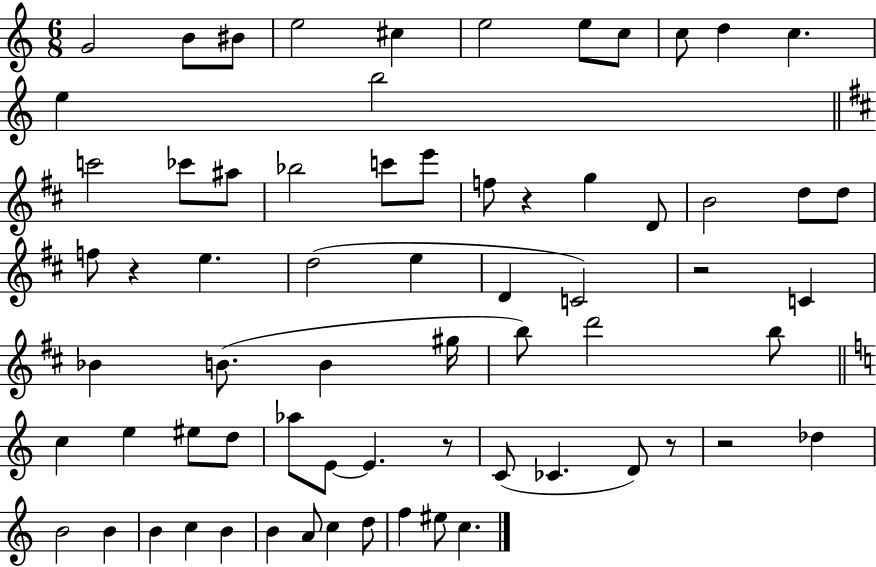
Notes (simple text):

G4/h B4/e B#4/e E5/h C#5/q E5/h E5/e C5/e C5/e D5/q C5/q. E5/q B5/h C6/h Cb6/e A#5/e Bb5/h C6/e E6/e F5/e R/q G5/q D4/e B4/h D5/e D5/e F5/e R/q E5/q. D5/h E5/q D4/q C4/h R/h C4/q Bb4/q B4/e. B4/q G#5/s B5/e D6/h B5/e C5/q E5/q E#5/e D5/e Ab5/e E4/e E4/q. R/e C4/e Cb4/q. D4/e R/e R/h Db5/q B4/h B4/q B4/q C5/q B4/q B4/q A4/e C5/q D5/e F5/q E#5/e C5/q.